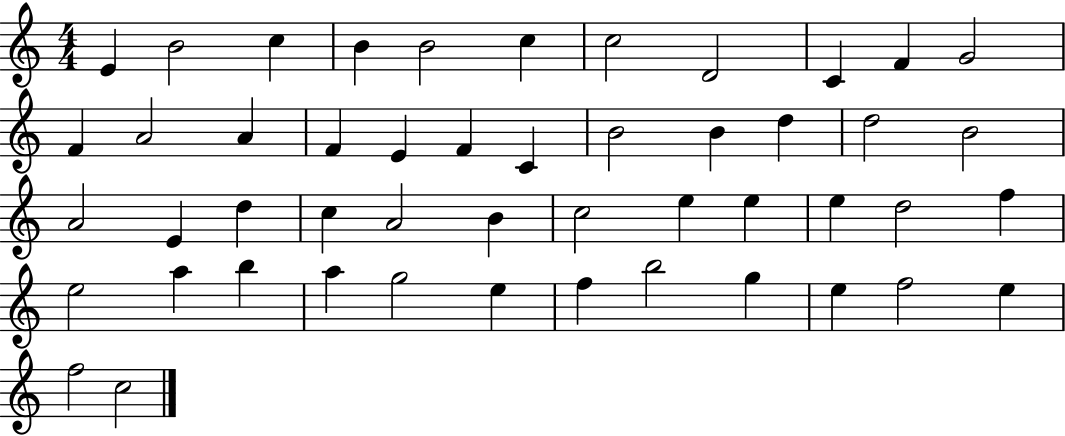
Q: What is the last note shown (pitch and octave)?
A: C5